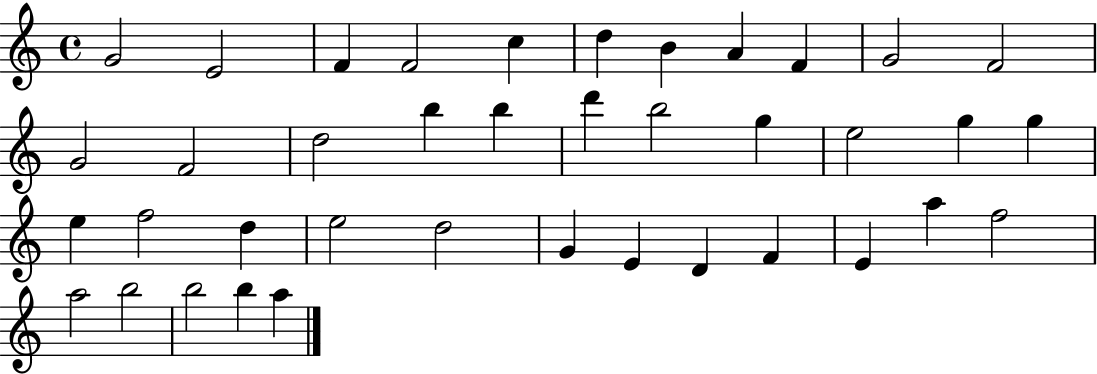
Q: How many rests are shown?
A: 0